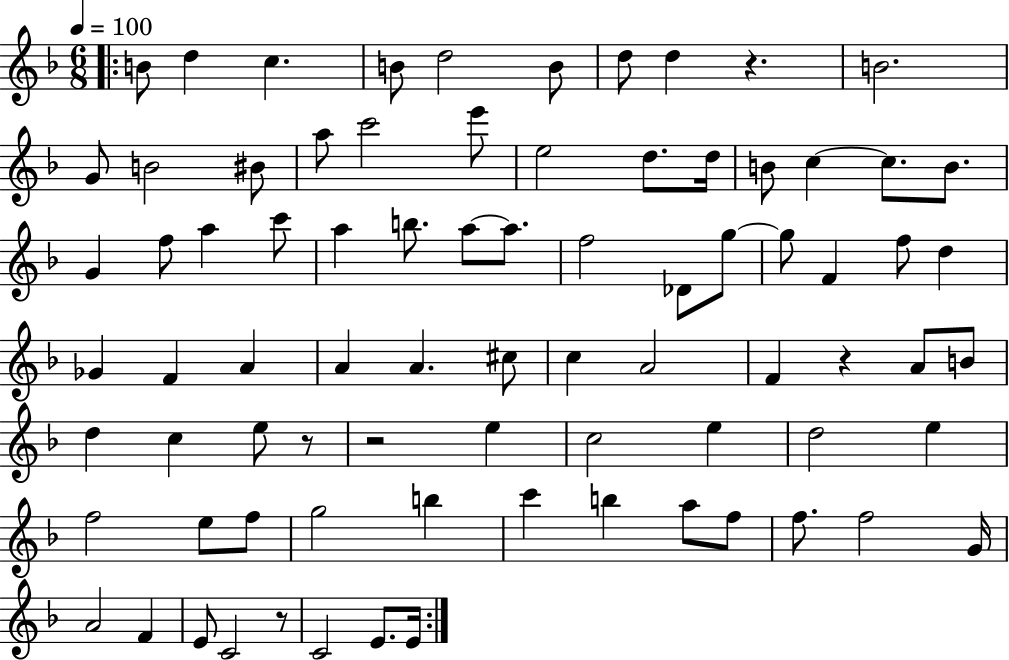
X:1
T:
M:6/8
L:1/8
Q:1/4=100
K:F
|: =B d2 c3 | =B d4 =B | d d2 z3 | =B6 |
G =B4 ^B | a c'4 e' | e4 d3/2 d/2 | =B c2- c3/2 =B3/2 |
G2 f a2 c' | a2 =b3/2 a- a3/2 | f4 _D g- | g F2 f d2 |
_G2 F2 A2 | A2 A3 ^c | c2 A4 | F2 z2 A =B |
d2 c2 e z | z4 e2 | c4 e2 | d4 e2 |
f4 e f | g4 =b2 | c'2 =b2 a f | f3/2 f4 G/2 |
A4 F2 | E C4 z | C4 E3/2 E/2 :|